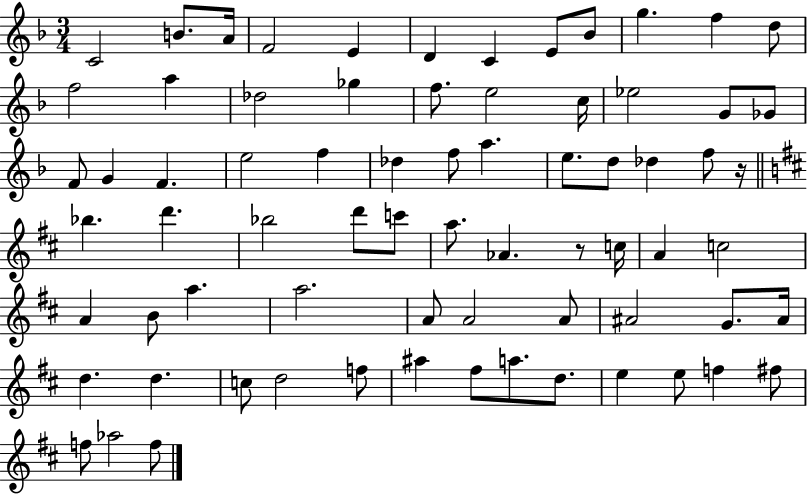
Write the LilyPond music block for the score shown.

{
  \clef treble
  \numericTimeSignature
  \time 3/4
  \key f \major
  c'2 b'8. a'16 | f'2 e'4 | d'4 c'4 e'8 bes'8 | g''4. f''4 d''8 | \break f''2 a''4 | des''2 ges''4 | f''8. e''2 c''16 | ees''2 g'8 ges'8 | \break f'8 g'4 f'4. | e''2 f''4 | des''4 f''8 a''4. | e''8. d''8 des''4 f''8 r16 | \break \bar "||" \break \key d \major bes''4. d'''4. | bes''2 d'''8 c'''8 | a''8. aes'4. r8 c''16 | a'4 c''2 | \break a'4 b'8 a''4. | a''2. | a'8 a'2 a'8 | ais'2 g'8. ais'16 | \break d''4. d''4. | c''8 d''2 f''8 | ais''4 fis''8 a''8. d''8. | e''4 e''8 f''4 fis''8 | \break f''8 aes''2 f''8 | \bar "|."
}